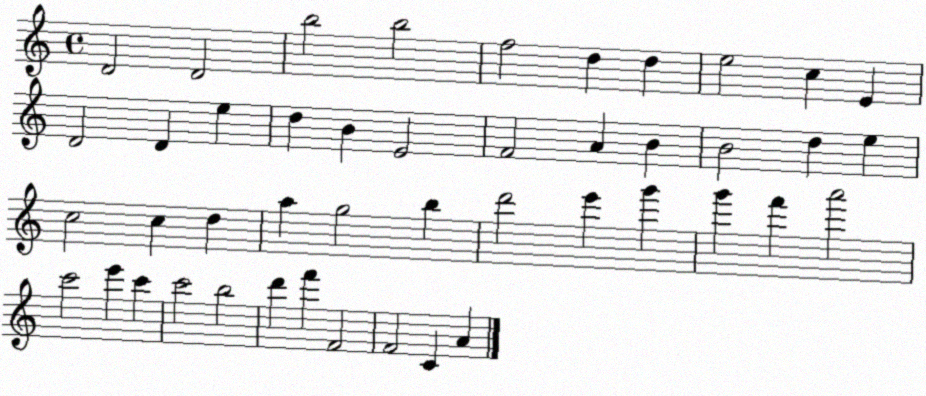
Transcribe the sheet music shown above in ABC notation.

X:1
T:
M:C
L:1/8
K:C
D4 D4 | b4 b4 | f4 d2 d2 | e4 c2 E2 |
D4 D2 e2 | d2 B2 E4 | F4 A2 B2 | B4 d2 e2 |
c4 c2 d2 | a2 g4 b2 | d'4 e'2 g'2 | g'2 f'2 a'4 |
c'4 e'2 c'2 | c'4 b4 | d'2 f'2 F4 | F4 C2 A2 |]